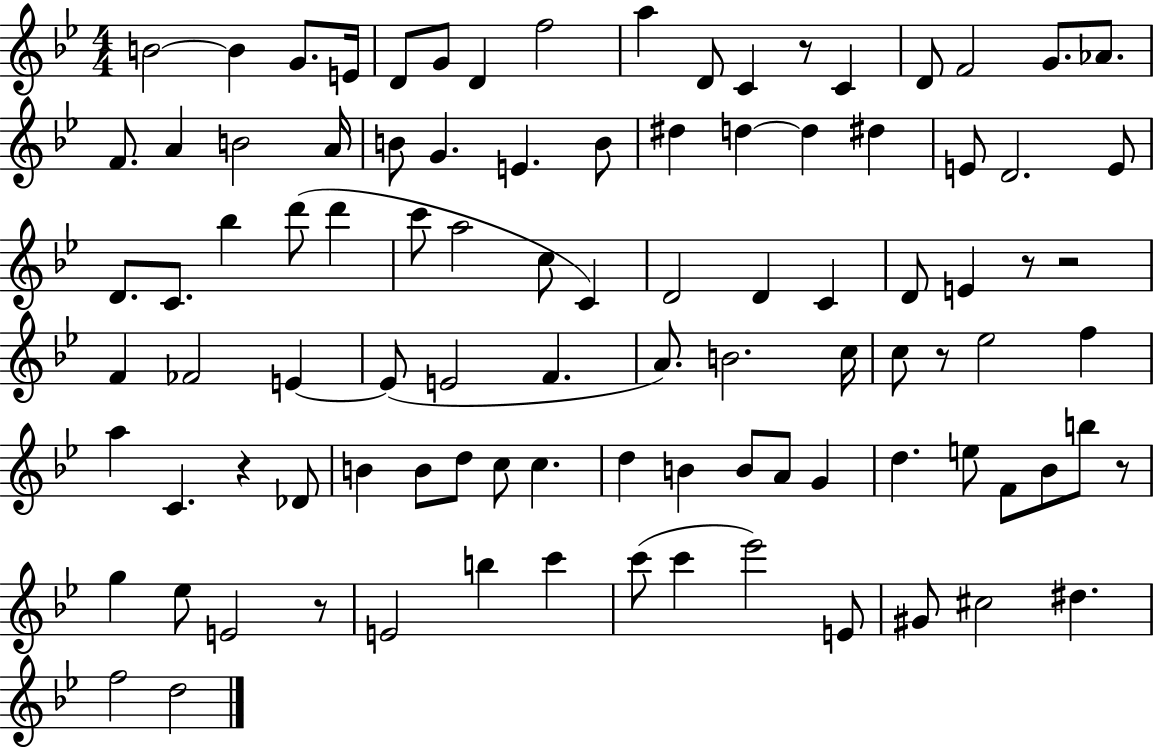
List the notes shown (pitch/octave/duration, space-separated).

B4/h B4/q G4/e. E4/s D4/e G4/e D4/q F5/h A5/q D4/e C4/q R/e C4/q D4/e F4/h G4/e. Ab4/e. F4/e. A4/q B4/h A4/s B4/e G4/q. E4/q. B4/e D#5/q D5/q D5/q D#5/q E4/e D4/h. E4/e D4/e. C4/e. Bb5/q D6/e D6/q C6/e A5/h C5/e C4/q D4/h D4/q C4/q D4/e E4/q R/e R/h F4/q Fb4/h E4/q E4/e E4/h F4/q. A4/e. B4/h. C5/s C5/e R/e Eb5/h F5/q A5/q C4/q. R/q Db4/e B4/q B4/e D5/e C5/e C5/q. D5/q B4/q B4/e A4/e G4/q D5/q. E5/e F4/e Bb4/e B5/e R/e G5/q Eb5/e E4/h R/e E4/h B5/q C6/q C6/e C6/q Eb6/h E4/e G#4/e C#5/h D#5/q. F5/h D5/h